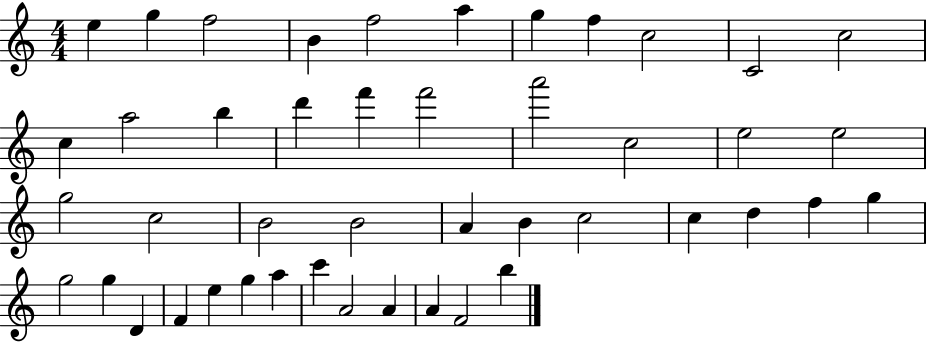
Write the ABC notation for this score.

X:1
T:
M:4/4
L:1/8
K:C
e2 g2 f4 | B2 f4 a2 | g2 f2 c4 | C4 c4 |
c2 a4 b2 | d'2 f'2 f'4 | a'4 c4 | e4 e4 |
g4 c4 | B4 B4 | A2 B2 c4 | c2 d2 f2 g2 |
g4 g2 D2 | F2 e2 g2 a2 | c'2 A4 A2 | A2 F4 b2 |]